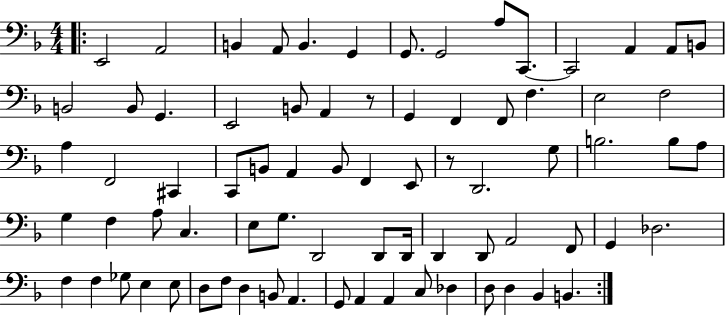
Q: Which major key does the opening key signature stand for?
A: F major